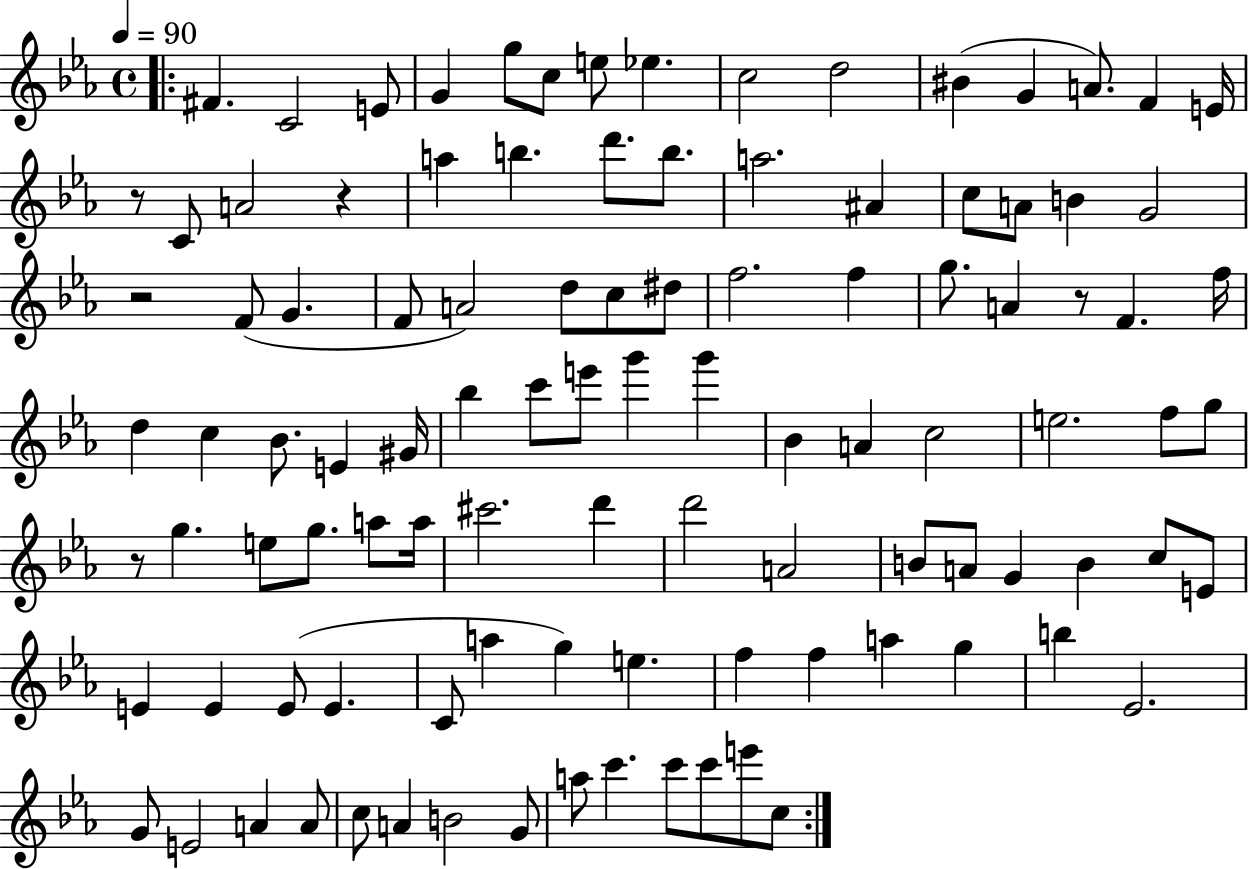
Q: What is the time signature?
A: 4/4